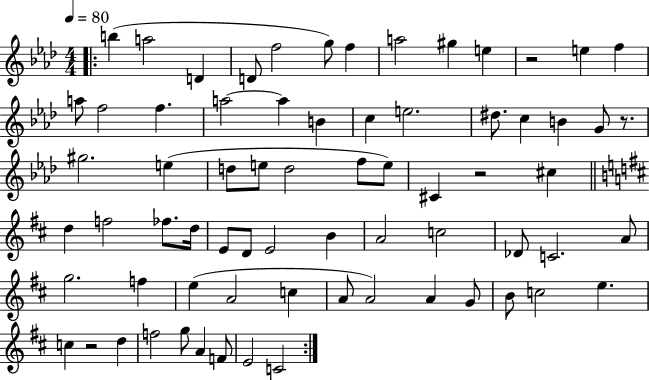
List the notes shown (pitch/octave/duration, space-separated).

B5/q A5/h D4/q D4/e F5/h G5/e F5/q A5/h G#5/q E5/q R/h E5/q F5/q A5/e F5/h F5/q. A5/h A5/q B4/q C5/q E5/h. D#5/e. C5/q B4/q G4/e R/e. G#5/h. E5/q D5/e E5/e D5/h F5/e E5/e C#4/q R/h C#5/q D5/q F5/h Fb5/e. D5/s E4/e D4/e E4/h B4/q A4/h C5/h Db4/e C4/h. A4/e G5/h. F5/q E5/q A4/h C5/q A4/e A4/h A4/q G4/e B4/e C5/h E5/q. C5/q R/h D5/q F5/h G5/e A4/q F4/e E4/h C4/h